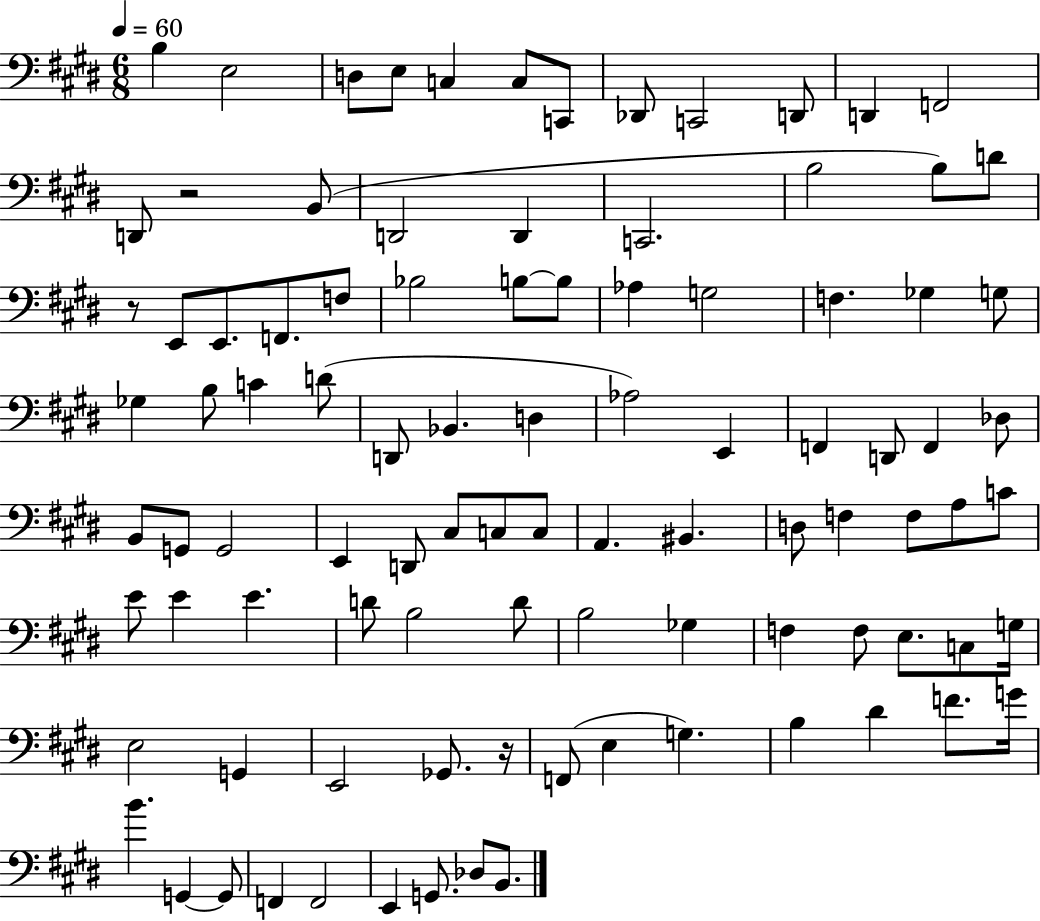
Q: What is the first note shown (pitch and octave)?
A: B3